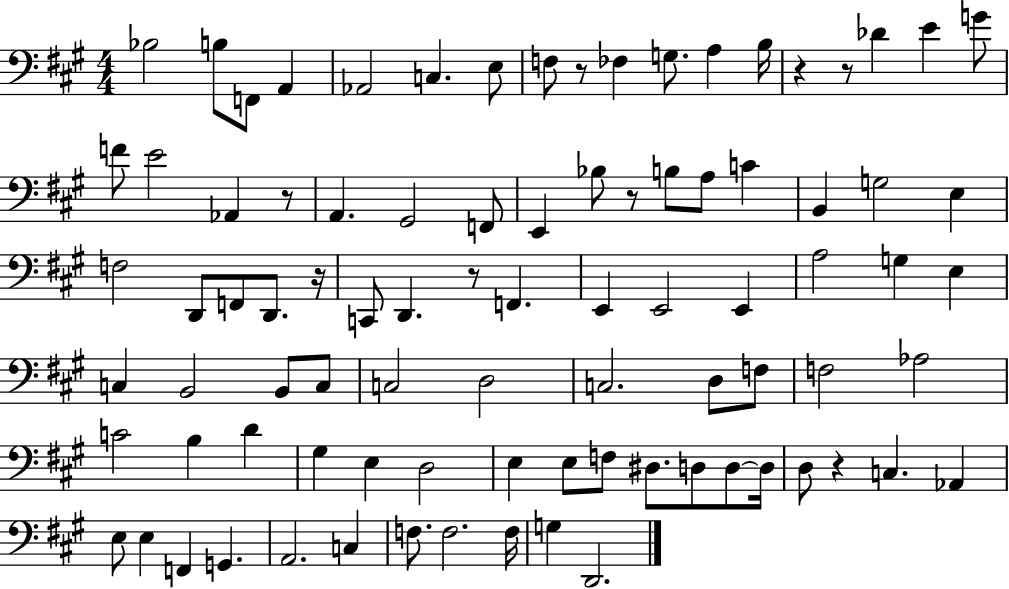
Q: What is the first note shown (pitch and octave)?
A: Bb3